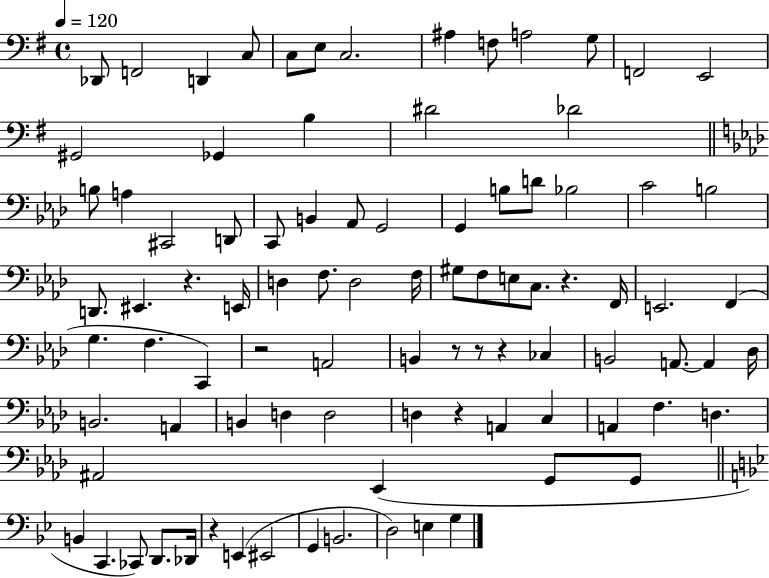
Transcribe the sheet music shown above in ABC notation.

X:1
T:
M:C
L:1/8
Q:1/4=120
K:G clef=bass
_D,, =F,,4 =D,,2 C, | C, E, C,6 | ^A,2 =F, =A,4 G, | =F,,4 E,,4 |
^G,,4 _G,,2 B,2 | ^D4 _D4 ||
K:Ab clef=bass
=B, =A,2 ^C,,4 =D,, | C,, =B,,2 A,, G,,4 | G,,2 =B, =D _B,4 | C4 =B,4 |
=D,,3/2 ^E,,3 z3 =E,,/2 | =D,2 F,3/2 =D,4 F,/2 | ^G, F, =E, C,3/2 z3 F,,/2 | =E,,6 (F,,2 |
G,3 F,3 C,,2) | z4 =A,,4 | =B,,2 z z z2 _C,2 | =B,,4 =A,,3/2- =A,,2 D,/2 |
=B,,6 =A,,2 | =B,,2 =D,2 =D,4 | =D,2 z2 =A,,2 C,2 | =A,,2 F,3 =D,3 |
^A,,4 (E,,2 G,, G,, ||
K:Gm clef=bass
=B,,2 C,,3 _C,,) D,,3/2 _D,,/2 | z2 (=E,,2 ^E,,4 | G,,2 =B,,6 | D,4) =E,2 G,2 |]